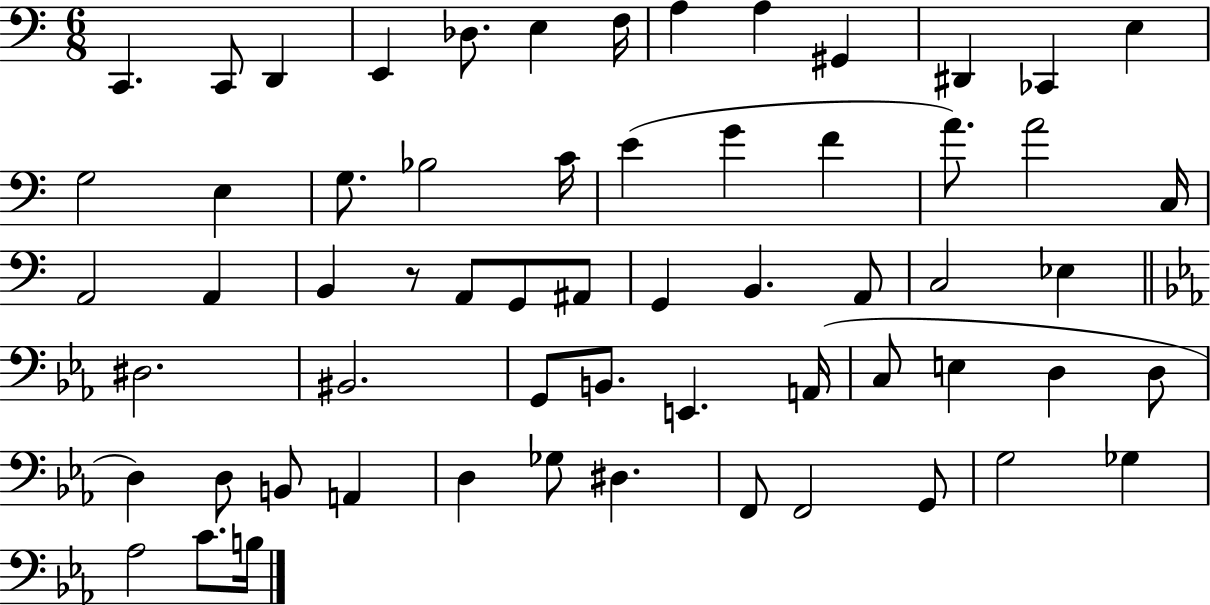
C2/q. C2/e D2/q E2/q Db3/e. E3/q F3/s A3/q A3/q G#2/q D#2/q Cb2/q E3/q G3/h E3/q G3/e. Bb3/h C4/s E4/q G4/q F4/q A4/e. A4/h C3/s A2/h A2/q B2/q R/e A2/e G2/e A#2/e G2/q B2/q. A2/e C3/h Eb3/q D#3/h. B#2/h. G2/e B2/e. E2/q. A2/s C3/e E3/q D3/q D3/e D3/q D3/e B2/e A2/q D3/q Gb3/e D#3/q. F2/e F2/h G2/e G3/h Gb3/q Ab3/h C4/e. B3/s